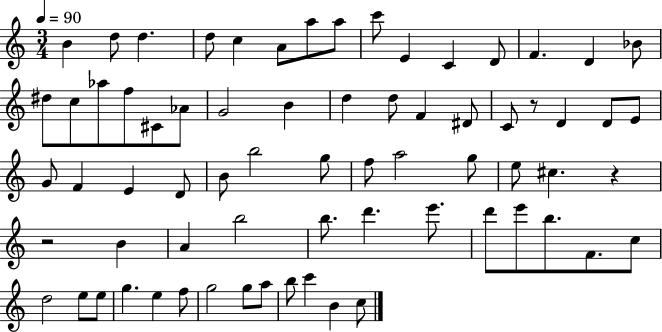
X:1
T:
M:3/4
L:1/8
Q:1/4=90
K:C
B2 d d3 | d c2 A a a | c' E2 C2 D | F3 D2 _B |
^d c _a f ^C _A | G4 B2 | d2 d F2 ^D | C z D2 D E |
G F2 E2 D | B b4 g | f a4 g | e ^c3 z2 |
z4 B2 | A2 b4 | b3/2 d'3 e'3/2 | d' e' b3/2 F3/2 c |
d4 e e | g3 e2 f | g4 g a | b c'2 B2 c |]